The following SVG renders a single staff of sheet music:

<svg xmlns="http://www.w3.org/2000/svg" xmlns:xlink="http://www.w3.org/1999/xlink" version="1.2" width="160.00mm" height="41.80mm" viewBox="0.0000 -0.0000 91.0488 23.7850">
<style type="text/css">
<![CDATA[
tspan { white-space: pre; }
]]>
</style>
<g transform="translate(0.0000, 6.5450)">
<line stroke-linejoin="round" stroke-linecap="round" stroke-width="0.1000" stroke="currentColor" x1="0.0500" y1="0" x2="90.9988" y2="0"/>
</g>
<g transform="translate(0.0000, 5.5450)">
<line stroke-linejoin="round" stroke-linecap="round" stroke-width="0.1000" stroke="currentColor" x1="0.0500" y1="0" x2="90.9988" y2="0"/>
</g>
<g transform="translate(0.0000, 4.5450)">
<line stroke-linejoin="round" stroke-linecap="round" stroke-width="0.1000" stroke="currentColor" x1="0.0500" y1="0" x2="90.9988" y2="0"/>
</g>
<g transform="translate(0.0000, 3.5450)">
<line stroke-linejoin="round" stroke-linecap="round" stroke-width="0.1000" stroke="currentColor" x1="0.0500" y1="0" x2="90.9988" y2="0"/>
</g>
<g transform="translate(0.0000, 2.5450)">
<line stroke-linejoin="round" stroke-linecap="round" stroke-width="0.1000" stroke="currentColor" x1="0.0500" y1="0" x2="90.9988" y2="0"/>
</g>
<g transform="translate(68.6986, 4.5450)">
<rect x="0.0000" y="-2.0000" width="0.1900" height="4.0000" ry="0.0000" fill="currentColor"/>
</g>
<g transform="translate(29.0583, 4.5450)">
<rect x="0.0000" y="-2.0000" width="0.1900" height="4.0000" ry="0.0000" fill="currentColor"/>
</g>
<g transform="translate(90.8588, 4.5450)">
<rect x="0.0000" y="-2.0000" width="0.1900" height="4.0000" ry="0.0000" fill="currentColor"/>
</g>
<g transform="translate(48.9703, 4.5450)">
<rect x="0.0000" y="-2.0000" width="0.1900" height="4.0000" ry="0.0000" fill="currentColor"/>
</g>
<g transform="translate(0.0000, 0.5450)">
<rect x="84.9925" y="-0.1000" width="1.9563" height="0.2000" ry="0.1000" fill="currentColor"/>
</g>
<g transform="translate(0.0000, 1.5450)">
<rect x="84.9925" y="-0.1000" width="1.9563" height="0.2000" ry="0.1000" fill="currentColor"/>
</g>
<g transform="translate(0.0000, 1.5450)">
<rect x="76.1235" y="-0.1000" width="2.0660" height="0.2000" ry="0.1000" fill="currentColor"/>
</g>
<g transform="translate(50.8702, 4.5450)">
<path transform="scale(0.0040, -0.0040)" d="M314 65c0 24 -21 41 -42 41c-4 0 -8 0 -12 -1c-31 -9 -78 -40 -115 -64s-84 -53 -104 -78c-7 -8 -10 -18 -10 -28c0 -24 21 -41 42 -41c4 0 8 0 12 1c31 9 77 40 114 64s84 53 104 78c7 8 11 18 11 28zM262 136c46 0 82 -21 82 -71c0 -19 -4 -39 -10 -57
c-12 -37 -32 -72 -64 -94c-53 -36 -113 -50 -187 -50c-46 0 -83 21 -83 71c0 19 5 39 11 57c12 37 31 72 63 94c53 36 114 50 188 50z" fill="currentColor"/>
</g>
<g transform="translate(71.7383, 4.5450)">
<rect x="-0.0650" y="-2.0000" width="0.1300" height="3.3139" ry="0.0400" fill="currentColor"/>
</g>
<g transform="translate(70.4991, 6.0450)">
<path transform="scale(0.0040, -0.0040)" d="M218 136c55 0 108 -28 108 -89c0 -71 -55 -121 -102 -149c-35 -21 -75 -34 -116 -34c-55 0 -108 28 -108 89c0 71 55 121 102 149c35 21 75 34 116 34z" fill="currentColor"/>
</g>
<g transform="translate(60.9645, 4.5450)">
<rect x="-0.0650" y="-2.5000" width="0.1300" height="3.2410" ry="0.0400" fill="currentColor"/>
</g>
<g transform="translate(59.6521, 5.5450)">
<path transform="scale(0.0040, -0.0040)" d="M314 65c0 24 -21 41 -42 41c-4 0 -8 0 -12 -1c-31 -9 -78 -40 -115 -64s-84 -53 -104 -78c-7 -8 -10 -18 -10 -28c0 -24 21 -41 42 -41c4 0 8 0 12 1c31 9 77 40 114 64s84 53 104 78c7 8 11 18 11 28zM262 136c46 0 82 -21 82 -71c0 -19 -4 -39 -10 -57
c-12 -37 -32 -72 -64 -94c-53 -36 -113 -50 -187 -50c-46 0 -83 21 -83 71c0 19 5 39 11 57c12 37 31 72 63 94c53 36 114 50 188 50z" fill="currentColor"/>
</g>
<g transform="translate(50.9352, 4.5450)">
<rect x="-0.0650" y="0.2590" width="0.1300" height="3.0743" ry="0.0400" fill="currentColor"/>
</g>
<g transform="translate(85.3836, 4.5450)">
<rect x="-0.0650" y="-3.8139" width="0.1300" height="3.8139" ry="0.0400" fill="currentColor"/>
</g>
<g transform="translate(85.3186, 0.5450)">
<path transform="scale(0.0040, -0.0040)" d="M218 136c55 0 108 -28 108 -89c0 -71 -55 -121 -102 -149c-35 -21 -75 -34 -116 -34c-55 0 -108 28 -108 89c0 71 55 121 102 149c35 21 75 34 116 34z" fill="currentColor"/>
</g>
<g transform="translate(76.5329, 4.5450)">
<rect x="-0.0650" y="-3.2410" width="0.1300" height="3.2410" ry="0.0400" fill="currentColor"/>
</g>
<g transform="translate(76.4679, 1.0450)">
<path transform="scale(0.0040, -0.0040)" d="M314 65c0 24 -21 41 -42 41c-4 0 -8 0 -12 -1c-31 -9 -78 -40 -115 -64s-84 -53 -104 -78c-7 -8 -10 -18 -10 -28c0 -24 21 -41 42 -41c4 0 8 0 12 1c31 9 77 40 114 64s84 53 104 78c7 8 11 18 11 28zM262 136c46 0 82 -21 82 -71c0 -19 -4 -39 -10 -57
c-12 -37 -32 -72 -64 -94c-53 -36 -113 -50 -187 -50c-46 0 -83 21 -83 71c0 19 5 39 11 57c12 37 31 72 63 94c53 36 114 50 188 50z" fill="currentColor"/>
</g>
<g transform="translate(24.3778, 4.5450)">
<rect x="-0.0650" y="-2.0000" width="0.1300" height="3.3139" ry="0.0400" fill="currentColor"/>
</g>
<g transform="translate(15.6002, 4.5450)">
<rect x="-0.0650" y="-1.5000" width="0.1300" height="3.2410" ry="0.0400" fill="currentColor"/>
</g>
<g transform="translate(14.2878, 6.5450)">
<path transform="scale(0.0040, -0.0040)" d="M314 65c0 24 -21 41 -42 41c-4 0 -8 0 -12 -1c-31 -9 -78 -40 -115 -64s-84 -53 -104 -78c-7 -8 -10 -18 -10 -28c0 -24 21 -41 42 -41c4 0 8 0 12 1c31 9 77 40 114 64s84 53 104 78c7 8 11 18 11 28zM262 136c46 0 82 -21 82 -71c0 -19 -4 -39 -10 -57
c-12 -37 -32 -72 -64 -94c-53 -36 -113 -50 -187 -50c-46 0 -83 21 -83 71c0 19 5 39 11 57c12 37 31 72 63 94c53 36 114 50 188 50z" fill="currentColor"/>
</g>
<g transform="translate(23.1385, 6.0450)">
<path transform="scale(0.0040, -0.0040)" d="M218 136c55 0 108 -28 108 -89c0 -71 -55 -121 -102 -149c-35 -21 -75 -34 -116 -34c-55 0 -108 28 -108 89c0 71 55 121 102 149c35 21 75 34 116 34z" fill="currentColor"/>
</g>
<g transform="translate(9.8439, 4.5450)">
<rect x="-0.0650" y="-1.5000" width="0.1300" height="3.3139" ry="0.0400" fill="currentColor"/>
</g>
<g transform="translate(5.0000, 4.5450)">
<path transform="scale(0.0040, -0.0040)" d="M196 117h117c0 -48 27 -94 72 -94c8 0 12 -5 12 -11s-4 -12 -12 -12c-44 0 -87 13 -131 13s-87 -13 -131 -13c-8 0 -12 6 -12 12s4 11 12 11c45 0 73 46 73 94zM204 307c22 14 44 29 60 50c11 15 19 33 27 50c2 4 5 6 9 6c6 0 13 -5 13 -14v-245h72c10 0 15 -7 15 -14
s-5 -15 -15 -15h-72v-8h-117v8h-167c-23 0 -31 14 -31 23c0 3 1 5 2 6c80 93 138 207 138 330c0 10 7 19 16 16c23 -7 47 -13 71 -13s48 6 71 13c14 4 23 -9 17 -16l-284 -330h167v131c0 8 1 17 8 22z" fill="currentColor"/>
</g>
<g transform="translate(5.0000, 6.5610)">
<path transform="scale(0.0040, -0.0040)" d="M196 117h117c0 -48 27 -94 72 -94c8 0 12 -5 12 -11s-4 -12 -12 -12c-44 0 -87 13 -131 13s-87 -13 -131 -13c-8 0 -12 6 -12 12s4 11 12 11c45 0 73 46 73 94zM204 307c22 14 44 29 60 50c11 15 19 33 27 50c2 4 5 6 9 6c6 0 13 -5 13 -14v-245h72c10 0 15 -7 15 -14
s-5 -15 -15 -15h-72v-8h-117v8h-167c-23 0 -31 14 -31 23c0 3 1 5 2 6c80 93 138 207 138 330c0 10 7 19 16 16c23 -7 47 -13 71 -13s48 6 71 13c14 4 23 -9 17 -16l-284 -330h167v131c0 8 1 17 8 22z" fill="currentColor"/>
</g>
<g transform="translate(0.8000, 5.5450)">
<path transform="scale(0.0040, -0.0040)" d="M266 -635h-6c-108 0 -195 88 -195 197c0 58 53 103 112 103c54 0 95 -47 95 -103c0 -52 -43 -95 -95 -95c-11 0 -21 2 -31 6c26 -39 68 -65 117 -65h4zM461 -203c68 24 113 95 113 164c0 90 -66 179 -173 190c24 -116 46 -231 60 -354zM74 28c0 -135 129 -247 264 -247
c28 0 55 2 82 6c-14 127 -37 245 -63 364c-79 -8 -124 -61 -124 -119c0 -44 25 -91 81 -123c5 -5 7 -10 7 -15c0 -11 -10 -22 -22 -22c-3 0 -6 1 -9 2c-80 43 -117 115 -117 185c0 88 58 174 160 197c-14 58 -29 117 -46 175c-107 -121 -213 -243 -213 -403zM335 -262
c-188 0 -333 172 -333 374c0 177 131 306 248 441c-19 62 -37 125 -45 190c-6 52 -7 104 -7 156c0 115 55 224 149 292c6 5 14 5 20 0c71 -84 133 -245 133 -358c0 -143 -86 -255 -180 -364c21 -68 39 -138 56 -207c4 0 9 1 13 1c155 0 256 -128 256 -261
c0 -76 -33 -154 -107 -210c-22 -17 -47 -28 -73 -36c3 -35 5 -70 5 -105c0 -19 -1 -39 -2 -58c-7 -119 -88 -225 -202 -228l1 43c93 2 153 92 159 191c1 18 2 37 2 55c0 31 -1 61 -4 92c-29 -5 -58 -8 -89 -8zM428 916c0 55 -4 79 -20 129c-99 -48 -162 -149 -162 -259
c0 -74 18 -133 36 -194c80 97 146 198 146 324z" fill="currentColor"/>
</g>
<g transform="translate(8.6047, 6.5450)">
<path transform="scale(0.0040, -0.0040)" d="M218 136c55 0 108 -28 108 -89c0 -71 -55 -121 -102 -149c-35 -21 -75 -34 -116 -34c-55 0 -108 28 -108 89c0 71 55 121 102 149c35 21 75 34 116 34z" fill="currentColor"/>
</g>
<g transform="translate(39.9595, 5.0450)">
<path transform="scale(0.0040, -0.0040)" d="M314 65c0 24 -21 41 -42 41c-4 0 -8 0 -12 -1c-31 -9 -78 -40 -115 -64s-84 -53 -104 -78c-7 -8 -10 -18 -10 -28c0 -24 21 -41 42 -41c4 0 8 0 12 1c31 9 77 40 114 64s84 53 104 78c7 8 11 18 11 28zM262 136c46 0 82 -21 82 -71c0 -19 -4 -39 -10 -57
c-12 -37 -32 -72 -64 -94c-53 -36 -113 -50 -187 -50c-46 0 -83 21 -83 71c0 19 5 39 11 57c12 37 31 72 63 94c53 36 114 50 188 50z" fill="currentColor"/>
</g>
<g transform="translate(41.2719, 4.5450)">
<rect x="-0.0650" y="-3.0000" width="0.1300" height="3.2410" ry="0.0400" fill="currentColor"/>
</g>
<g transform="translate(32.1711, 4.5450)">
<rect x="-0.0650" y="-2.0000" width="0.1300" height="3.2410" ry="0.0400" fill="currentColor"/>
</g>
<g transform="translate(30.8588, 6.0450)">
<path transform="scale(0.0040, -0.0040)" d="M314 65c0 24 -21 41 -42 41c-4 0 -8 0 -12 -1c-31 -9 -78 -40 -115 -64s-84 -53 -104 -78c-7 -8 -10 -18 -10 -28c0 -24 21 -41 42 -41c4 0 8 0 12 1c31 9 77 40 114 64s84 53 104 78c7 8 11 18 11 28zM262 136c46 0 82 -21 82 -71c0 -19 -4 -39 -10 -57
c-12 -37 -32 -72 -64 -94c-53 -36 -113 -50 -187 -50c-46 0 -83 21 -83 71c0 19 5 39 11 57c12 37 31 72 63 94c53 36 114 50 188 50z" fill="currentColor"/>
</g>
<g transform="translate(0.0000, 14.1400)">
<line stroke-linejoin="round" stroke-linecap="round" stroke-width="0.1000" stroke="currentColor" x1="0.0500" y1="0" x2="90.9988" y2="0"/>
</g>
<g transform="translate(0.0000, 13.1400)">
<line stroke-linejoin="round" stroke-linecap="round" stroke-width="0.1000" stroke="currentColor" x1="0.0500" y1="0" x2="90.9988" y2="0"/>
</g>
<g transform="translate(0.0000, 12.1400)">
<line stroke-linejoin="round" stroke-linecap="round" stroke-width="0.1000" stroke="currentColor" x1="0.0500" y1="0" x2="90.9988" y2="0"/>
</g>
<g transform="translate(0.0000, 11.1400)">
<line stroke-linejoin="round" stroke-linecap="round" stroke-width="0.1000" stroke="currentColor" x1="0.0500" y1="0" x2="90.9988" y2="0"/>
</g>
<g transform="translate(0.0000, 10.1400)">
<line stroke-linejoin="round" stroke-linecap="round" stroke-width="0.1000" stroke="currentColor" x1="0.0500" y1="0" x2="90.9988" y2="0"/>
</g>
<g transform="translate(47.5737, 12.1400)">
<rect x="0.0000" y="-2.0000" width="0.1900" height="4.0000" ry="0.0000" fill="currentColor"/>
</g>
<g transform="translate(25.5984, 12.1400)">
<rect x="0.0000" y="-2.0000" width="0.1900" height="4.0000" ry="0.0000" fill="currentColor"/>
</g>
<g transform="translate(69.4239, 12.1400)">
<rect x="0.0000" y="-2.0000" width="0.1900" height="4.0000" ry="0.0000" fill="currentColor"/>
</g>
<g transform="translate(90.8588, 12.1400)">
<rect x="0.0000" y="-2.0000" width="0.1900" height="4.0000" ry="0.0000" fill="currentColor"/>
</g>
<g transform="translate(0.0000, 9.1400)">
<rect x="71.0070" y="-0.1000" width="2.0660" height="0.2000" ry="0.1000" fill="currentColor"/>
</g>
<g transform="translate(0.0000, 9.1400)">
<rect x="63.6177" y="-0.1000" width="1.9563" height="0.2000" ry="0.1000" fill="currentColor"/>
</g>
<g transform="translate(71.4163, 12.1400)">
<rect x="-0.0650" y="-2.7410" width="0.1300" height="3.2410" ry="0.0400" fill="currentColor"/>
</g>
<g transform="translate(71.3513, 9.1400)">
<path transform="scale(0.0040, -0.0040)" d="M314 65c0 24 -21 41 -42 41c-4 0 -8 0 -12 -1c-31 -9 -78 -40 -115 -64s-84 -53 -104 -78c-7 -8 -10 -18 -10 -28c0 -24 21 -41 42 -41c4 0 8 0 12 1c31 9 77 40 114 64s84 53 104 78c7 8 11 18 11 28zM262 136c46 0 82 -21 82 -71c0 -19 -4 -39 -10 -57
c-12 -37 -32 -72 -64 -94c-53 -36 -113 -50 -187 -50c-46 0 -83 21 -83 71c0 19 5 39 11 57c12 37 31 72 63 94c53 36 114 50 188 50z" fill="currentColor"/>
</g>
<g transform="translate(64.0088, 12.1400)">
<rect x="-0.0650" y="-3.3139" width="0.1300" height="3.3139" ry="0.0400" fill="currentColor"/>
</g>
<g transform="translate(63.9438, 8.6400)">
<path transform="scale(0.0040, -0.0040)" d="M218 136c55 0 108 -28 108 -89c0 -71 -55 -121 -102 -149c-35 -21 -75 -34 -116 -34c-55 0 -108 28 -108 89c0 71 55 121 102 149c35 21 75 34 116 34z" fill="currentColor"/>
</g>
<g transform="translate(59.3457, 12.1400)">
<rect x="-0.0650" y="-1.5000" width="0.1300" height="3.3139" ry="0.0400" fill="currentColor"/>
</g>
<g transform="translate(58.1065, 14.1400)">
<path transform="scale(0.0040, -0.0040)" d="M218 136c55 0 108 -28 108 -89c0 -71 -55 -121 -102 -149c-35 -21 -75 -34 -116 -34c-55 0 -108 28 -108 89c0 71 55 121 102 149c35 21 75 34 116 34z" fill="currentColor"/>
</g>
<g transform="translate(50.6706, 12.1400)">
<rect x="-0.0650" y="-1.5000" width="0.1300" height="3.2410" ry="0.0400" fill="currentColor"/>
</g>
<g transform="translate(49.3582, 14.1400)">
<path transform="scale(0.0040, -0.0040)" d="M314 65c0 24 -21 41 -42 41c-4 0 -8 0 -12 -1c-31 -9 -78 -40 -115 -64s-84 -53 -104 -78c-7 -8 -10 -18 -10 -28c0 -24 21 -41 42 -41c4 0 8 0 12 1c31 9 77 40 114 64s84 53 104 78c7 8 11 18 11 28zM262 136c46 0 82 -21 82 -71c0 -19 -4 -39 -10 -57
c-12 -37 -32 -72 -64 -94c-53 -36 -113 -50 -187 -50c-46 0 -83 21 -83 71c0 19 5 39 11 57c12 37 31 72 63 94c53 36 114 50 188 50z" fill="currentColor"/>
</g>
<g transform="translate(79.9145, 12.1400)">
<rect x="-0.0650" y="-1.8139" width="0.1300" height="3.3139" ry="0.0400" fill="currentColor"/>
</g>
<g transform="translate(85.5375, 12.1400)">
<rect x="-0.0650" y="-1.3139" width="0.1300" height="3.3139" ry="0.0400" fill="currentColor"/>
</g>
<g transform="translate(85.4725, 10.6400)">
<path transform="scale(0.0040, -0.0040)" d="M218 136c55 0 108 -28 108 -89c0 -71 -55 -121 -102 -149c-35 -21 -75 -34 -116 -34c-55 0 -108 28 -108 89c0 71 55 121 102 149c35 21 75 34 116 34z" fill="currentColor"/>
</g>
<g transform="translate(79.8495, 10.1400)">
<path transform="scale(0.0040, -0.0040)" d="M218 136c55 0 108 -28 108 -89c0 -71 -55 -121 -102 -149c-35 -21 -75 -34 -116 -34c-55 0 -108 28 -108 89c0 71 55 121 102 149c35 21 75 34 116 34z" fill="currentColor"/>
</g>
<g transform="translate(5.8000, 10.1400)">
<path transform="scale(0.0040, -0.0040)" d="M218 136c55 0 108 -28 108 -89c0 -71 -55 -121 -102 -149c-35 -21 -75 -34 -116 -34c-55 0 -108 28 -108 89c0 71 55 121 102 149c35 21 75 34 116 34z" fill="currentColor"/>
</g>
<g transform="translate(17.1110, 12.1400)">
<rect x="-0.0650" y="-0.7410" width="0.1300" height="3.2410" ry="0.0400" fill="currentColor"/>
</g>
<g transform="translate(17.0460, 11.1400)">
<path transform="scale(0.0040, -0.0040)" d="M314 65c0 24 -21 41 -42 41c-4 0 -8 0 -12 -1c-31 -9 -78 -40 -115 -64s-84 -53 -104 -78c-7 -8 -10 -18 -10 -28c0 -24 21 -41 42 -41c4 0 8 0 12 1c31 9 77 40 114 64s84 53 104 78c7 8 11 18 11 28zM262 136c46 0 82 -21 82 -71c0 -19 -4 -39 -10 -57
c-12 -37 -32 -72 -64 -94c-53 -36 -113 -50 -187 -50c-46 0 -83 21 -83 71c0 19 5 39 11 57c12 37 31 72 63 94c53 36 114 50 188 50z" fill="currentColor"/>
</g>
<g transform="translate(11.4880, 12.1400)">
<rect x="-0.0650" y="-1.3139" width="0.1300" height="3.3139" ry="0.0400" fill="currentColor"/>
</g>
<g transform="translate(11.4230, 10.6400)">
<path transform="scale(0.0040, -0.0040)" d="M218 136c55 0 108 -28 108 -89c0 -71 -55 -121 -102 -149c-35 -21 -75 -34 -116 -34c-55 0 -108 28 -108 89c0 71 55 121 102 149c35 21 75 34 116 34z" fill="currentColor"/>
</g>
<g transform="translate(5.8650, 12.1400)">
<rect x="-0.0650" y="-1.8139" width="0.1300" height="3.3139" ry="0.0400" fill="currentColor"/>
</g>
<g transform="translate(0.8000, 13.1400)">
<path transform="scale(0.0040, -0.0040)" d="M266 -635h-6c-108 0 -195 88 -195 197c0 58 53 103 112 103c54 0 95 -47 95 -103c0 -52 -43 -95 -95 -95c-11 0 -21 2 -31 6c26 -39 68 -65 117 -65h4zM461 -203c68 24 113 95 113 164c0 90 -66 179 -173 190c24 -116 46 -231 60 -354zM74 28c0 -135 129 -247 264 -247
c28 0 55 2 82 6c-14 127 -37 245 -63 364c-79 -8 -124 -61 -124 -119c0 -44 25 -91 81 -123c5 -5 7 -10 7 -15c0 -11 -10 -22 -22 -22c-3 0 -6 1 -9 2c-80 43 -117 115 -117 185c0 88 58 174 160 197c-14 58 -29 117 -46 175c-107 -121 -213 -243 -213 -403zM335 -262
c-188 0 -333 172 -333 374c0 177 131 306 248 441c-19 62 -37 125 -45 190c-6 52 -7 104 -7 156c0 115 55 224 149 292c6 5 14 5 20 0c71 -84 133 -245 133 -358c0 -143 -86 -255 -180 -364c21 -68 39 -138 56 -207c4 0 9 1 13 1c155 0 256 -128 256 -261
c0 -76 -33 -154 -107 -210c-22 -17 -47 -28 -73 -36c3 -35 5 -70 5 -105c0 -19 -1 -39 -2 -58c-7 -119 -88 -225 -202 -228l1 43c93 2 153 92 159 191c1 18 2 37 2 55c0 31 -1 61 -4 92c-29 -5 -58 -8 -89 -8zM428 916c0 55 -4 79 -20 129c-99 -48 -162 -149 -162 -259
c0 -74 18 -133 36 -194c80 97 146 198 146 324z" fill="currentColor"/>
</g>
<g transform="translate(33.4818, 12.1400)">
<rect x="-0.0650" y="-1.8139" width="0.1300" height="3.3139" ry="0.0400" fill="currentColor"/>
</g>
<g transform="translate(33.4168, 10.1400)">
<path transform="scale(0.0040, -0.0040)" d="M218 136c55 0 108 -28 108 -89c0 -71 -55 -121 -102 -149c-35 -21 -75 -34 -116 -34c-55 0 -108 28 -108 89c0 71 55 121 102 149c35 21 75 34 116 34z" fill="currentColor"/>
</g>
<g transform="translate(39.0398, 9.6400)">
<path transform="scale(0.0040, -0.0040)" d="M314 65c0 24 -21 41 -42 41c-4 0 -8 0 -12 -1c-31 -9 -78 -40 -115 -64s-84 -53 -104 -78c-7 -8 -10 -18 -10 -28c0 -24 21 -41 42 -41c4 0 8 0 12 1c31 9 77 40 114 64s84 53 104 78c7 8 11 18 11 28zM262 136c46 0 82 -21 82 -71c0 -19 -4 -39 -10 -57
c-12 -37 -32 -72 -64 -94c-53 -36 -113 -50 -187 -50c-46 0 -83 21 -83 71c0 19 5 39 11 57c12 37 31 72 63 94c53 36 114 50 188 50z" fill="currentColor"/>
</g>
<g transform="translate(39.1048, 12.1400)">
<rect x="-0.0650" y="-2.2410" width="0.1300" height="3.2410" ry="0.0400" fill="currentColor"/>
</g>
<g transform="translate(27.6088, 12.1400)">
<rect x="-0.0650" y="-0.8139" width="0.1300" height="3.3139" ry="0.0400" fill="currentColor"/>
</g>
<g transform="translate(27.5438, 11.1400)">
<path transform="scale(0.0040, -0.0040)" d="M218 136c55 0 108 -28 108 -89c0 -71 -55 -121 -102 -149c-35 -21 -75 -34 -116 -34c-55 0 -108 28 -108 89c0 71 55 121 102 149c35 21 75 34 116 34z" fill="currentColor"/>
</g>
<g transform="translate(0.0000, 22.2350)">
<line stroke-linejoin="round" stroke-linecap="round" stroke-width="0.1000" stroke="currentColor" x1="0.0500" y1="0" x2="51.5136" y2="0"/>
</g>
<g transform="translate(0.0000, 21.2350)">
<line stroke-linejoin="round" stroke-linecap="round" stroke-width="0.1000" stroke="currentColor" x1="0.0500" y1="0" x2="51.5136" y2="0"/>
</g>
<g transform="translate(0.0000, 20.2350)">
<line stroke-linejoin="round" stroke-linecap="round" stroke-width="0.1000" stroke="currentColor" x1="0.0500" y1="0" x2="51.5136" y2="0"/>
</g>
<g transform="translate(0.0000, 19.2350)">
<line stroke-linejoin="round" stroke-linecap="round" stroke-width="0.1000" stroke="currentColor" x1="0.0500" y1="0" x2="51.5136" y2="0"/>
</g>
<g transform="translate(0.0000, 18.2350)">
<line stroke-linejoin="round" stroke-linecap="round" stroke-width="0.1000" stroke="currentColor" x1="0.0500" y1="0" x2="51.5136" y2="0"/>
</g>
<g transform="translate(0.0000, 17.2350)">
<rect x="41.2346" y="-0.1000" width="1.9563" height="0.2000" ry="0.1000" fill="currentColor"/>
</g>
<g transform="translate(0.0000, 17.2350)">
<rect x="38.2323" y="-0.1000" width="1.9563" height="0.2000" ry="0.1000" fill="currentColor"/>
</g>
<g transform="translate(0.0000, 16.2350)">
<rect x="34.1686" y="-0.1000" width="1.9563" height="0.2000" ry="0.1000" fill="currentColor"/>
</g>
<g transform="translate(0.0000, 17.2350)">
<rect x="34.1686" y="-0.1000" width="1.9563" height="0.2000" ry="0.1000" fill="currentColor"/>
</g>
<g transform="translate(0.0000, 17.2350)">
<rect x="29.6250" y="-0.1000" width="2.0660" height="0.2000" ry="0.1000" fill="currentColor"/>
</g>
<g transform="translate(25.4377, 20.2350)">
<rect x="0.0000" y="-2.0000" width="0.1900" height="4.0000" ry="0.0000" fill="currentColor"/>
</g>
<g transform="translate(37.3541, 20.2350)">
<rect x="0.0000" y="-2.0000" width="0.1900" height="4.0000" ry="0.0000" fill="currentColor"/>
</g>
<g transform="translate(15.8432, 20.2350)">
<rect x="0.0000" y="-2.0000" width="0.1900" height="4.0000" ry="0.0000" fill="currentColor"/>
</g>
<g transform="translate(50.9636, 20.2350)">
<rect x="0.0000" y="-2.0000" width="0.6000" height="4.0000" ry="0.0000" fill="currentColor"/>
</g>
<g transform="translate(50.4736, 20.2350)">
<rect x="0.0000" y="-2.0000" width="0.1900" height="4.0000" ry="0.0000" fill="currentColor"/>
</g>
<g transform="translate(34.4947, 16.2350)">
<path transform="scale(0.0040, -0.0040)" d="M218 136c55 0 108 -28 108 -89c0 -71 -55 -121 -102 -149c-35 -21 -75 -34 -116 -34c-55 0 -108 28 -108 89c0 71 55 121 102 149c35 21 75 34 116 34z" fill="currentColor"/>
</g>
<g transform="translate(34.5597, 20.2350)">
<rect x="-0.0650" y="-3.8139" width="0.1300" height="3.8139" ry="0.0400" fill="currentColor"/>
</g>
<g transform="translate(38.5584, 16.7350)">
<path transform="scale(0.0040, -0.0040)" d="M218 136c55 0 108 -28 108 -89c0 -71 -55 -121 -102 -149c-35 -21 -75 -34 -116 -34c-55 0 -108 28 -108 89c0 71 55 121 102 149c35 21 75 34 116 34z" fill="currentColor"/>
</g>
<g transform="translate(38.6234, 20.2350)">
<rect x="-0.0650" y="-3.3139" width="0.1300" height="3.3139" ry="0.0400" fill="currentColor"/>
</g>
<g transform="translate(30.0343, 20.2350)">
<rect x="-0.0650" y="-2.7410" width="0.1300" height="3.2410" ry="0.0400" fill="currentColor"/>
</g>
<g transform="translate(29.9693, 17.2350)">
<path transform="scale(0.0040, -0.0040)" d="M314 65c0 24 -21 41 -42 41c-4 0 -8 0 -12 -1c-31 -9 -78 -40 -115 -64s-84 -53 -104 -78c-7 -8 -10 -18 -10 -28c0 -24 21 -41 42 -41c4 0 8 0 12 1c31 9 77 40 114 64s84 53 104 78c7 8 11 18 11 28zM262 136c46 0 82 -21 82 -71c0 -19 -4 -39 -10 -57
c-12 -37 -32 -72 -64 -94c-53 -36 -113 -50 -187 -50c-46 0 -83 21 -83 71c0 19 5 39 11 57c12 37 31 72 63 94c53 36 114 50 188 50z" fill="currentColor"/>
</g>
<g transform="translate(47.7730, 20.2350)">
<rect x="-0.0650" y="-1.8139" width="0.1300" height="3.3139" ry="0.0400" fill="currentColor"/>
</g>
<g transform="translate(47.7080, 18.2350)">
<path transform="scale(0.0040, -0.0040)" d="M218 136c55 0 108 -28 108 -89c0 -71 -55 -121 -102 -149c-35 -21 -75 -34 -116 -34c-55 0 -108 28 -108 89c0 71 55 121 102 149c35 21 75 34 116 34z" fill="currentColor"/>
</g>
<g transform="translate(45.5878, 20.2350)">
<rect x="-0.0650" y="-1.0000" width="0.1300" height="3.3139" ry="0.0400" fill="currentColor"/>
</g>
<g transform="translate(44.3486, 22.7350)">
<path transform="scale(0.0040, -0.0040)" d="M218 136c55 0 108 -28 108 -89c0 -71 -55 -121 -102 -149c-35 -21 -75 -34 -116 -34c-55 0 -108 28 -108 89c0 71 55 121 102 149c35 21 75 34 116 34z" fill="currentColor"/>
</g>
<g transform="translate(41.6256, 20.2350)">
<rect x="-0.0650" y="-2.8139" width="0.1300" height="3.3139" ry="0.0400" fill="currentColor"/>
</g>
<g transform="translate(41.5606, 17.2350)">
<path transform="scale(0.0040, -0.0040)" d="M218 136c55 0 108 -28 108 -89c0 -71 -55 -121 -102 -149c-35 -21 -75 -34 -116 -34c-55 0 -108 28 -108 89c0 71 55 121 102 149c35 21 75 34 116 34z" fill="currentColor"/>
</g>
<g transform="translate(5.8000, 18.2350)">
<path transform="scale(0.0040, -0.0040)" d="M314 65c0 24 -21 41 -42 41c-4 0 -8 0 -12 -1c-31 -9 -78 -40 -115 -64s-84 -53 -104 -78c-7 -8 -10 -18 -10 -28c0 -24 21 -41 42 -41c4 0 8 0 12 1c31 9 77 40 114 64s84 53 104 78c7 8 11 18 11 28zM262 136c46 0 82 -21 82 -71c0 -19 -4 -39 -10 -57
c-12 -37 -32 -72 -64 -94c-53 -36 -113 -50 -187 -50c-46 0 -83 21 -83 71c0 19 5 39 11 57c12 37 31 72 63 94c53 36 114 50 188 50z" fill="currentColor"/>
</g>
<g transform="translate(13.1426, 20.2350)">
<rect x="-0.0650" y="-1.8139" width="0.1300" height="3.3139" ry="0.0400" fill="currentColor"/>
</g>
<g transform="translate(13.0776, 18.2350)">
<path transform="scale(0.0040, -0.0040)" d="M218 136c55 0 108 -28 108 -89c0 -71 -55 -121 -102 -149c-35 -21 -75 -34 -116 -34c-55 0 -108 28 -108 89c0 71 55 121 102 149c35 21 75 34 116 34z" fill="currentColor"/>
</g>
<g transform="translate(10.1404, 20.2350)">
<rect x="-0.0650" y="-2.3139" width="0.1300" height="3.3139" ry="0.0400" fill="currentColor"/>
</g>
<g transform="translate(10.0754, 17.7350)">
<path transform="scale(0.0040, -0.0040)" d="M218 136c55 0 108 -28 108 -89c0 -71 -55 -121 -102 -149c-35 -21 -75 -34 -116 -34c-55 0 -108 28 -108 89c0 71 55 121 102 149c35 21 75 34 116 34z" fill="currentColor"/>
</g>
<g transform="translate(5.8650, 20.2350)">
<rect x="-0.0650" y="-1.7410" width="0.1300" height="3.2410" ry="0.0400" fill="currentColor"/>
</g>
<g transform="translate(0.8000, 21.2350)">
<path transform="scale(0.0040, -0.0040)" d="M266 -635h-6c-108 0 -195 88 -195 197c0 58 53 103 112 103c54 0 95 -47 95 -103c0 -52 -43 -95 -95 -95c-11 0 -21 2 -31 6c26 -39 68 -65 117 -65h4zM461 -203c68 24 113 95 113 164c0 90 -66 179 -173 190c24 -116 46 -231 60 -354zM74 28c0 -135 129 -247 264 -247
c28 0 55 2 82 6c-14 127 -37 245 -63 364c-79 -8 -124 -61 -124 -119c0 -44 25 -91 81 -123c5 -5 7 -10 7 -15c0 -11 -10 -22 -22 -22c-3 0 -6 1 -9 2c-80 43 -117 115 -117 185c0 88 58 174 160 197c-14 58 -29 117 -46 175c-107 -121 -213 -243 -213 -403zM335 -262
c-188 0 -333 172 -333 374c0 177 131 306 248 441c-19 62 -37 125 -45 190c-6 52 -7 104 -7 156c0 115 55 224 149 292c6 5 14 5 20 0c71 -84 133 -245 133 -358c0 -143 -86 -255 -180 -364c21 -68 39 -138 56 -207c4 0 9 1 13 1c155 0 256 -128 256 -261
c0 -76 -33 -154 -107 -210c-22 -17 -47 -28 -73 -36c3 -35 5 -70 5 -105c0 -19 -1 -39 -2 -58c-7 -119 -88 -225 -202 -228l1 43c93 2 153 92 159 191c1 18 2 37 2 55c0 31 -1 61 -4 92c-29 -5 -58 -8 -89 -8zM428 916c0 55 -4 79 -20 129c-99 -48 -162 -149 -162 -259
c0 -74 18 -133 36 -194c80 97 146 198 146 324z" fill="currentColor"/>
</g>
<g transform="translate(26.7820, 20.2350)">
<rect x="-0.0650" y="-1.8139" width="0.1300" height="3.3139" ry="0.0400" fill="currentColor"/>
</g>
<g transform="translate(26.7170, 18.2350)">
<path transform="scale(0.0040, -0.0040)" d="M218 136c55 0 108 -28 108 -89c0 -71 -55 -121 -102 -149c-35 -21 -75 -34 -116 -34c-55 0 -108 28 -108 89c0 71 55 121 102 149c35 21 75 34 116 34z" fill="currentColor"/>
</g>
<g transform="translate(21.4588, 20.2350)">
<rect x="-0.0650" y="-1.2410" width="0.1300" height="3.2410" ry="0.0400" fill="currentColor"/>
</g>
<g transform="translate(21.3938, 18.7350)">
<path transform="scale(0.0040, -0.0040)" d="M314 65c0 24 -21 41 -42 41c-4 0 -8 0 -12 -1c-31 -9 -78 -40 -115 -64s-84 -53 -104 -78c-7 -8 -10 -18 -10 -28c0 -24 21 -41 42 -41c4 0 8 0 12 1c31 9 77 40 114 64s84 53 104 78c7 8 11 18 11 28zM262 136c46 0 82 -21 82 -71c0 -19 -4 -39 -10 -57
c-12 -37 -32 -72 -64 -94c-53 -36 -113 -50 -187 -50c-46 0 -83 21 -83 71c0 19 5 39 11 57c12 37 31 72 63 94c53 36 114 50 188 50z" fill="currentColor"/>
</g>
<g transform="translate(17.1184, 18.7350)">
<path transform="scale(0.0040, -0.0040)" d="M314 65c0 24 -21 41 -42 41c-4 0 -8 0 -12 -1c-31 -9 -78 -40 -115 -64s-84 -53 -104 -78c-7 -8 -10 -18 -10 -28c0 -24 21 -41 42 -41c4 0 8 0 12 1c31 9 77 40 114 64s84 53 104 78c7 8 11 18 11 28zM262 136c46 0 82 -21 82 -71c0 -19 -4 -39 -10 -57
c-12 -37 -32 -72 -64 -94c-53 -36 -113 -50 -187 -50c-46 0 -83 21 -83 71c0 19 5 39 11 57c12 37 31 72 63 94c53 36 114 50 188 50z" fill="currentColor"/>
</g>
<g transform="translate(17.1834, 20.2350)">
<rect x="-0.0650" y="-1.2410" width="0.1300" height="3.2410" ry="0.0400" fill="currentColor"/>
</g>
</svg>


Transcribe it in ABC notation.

X:1
T:
M:4/4
L:1/8
K:C
E2 E4 F2 | F4 A4 | B4 G4 | F2 b4 c'2 |
f2 e2 d4 | d2 f2 g4 | E4 E2 b2 | a4 f2 e2 |
f4 g2 f2 | e4 e4 | f2 a4 c'2 | b2 a2 D2 f2 |]